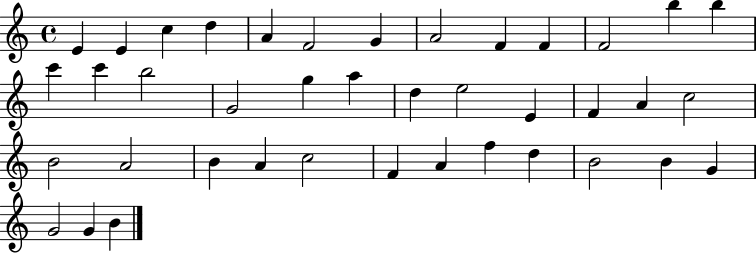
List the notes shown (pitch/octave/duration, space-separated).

E4/q E4/q C5/q D5/q A4/q F4/h G4/q A4/h F4/q F4/q F4/h B5/q B5/q C6/q C6/q B5/h G4/h G5/q A5/q D5/q E5/h E4/q F4/q A4/q C5/h B4/h A4/h B4/q A4/q C5/h F4/q A4/q F5/q D5/q B4/h B4/q G4/q G4/h G4/q B4/q